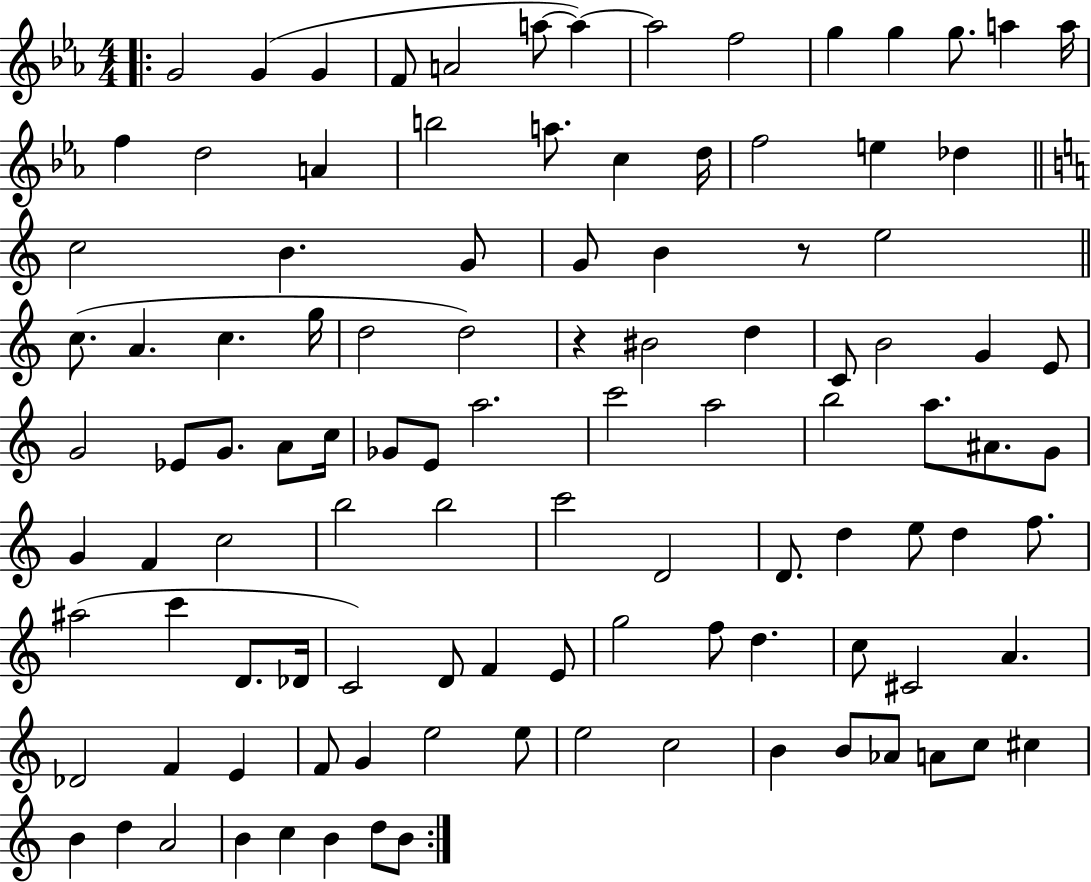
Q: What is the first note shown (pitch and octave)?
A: G4